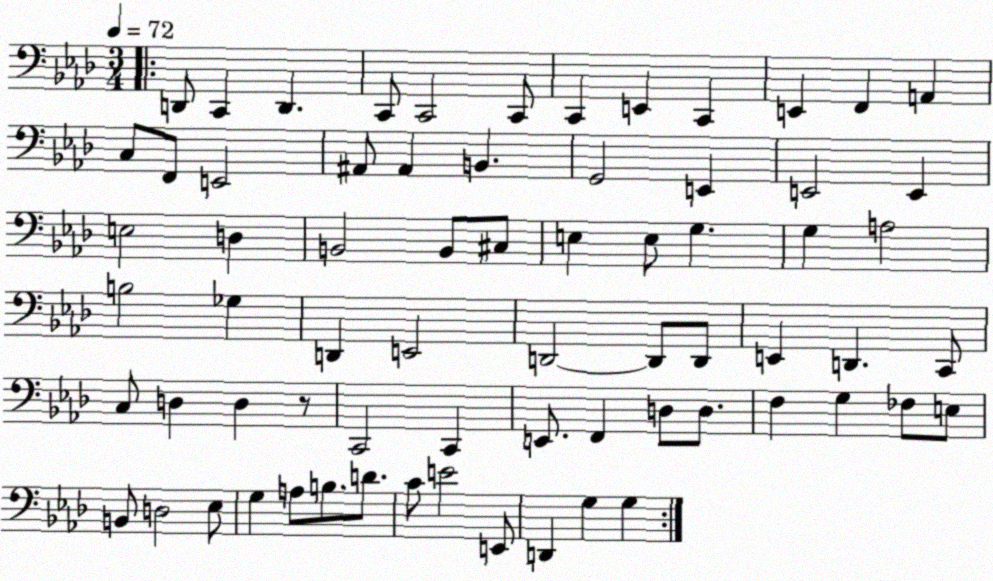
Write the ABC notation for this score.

X:1
T:
M:3/4
L:1/8
Q:1/4=72
K:Ab clef=bass
|: =D,, C,,2 =D,,3 | C,, C,,4 C,, | C,,2 =E,,2 C,,2 | =E,,2 F,,2 =A,,2 |
C, F,, =E,,4 | ^A,, ^A,,2 =B,,3 | G,,4 =E,,2 | =E,,4 =E,,2 |
=E,4 =D,2 | =B,,4 =B,, ^C, | =E,2 =E, G,3 | G,2 =A,4 |
=B,4 _G,2 | =D,,2 =E,,4 | =D,,4- =D,, =D,, | =E,,2 =D,,3 C,, |
C, =D,2 =D,2 z | C,,4 C,,2 | =E,,3/2 F,,2 =D, =D,3/2 | F,2 G,2 _F, =E, |
=B,, =D,4 E, | G,2 =A, =B,3/2 =D3/2 | C =E4 =E,, | =D,,2 G,2 G,2 :|